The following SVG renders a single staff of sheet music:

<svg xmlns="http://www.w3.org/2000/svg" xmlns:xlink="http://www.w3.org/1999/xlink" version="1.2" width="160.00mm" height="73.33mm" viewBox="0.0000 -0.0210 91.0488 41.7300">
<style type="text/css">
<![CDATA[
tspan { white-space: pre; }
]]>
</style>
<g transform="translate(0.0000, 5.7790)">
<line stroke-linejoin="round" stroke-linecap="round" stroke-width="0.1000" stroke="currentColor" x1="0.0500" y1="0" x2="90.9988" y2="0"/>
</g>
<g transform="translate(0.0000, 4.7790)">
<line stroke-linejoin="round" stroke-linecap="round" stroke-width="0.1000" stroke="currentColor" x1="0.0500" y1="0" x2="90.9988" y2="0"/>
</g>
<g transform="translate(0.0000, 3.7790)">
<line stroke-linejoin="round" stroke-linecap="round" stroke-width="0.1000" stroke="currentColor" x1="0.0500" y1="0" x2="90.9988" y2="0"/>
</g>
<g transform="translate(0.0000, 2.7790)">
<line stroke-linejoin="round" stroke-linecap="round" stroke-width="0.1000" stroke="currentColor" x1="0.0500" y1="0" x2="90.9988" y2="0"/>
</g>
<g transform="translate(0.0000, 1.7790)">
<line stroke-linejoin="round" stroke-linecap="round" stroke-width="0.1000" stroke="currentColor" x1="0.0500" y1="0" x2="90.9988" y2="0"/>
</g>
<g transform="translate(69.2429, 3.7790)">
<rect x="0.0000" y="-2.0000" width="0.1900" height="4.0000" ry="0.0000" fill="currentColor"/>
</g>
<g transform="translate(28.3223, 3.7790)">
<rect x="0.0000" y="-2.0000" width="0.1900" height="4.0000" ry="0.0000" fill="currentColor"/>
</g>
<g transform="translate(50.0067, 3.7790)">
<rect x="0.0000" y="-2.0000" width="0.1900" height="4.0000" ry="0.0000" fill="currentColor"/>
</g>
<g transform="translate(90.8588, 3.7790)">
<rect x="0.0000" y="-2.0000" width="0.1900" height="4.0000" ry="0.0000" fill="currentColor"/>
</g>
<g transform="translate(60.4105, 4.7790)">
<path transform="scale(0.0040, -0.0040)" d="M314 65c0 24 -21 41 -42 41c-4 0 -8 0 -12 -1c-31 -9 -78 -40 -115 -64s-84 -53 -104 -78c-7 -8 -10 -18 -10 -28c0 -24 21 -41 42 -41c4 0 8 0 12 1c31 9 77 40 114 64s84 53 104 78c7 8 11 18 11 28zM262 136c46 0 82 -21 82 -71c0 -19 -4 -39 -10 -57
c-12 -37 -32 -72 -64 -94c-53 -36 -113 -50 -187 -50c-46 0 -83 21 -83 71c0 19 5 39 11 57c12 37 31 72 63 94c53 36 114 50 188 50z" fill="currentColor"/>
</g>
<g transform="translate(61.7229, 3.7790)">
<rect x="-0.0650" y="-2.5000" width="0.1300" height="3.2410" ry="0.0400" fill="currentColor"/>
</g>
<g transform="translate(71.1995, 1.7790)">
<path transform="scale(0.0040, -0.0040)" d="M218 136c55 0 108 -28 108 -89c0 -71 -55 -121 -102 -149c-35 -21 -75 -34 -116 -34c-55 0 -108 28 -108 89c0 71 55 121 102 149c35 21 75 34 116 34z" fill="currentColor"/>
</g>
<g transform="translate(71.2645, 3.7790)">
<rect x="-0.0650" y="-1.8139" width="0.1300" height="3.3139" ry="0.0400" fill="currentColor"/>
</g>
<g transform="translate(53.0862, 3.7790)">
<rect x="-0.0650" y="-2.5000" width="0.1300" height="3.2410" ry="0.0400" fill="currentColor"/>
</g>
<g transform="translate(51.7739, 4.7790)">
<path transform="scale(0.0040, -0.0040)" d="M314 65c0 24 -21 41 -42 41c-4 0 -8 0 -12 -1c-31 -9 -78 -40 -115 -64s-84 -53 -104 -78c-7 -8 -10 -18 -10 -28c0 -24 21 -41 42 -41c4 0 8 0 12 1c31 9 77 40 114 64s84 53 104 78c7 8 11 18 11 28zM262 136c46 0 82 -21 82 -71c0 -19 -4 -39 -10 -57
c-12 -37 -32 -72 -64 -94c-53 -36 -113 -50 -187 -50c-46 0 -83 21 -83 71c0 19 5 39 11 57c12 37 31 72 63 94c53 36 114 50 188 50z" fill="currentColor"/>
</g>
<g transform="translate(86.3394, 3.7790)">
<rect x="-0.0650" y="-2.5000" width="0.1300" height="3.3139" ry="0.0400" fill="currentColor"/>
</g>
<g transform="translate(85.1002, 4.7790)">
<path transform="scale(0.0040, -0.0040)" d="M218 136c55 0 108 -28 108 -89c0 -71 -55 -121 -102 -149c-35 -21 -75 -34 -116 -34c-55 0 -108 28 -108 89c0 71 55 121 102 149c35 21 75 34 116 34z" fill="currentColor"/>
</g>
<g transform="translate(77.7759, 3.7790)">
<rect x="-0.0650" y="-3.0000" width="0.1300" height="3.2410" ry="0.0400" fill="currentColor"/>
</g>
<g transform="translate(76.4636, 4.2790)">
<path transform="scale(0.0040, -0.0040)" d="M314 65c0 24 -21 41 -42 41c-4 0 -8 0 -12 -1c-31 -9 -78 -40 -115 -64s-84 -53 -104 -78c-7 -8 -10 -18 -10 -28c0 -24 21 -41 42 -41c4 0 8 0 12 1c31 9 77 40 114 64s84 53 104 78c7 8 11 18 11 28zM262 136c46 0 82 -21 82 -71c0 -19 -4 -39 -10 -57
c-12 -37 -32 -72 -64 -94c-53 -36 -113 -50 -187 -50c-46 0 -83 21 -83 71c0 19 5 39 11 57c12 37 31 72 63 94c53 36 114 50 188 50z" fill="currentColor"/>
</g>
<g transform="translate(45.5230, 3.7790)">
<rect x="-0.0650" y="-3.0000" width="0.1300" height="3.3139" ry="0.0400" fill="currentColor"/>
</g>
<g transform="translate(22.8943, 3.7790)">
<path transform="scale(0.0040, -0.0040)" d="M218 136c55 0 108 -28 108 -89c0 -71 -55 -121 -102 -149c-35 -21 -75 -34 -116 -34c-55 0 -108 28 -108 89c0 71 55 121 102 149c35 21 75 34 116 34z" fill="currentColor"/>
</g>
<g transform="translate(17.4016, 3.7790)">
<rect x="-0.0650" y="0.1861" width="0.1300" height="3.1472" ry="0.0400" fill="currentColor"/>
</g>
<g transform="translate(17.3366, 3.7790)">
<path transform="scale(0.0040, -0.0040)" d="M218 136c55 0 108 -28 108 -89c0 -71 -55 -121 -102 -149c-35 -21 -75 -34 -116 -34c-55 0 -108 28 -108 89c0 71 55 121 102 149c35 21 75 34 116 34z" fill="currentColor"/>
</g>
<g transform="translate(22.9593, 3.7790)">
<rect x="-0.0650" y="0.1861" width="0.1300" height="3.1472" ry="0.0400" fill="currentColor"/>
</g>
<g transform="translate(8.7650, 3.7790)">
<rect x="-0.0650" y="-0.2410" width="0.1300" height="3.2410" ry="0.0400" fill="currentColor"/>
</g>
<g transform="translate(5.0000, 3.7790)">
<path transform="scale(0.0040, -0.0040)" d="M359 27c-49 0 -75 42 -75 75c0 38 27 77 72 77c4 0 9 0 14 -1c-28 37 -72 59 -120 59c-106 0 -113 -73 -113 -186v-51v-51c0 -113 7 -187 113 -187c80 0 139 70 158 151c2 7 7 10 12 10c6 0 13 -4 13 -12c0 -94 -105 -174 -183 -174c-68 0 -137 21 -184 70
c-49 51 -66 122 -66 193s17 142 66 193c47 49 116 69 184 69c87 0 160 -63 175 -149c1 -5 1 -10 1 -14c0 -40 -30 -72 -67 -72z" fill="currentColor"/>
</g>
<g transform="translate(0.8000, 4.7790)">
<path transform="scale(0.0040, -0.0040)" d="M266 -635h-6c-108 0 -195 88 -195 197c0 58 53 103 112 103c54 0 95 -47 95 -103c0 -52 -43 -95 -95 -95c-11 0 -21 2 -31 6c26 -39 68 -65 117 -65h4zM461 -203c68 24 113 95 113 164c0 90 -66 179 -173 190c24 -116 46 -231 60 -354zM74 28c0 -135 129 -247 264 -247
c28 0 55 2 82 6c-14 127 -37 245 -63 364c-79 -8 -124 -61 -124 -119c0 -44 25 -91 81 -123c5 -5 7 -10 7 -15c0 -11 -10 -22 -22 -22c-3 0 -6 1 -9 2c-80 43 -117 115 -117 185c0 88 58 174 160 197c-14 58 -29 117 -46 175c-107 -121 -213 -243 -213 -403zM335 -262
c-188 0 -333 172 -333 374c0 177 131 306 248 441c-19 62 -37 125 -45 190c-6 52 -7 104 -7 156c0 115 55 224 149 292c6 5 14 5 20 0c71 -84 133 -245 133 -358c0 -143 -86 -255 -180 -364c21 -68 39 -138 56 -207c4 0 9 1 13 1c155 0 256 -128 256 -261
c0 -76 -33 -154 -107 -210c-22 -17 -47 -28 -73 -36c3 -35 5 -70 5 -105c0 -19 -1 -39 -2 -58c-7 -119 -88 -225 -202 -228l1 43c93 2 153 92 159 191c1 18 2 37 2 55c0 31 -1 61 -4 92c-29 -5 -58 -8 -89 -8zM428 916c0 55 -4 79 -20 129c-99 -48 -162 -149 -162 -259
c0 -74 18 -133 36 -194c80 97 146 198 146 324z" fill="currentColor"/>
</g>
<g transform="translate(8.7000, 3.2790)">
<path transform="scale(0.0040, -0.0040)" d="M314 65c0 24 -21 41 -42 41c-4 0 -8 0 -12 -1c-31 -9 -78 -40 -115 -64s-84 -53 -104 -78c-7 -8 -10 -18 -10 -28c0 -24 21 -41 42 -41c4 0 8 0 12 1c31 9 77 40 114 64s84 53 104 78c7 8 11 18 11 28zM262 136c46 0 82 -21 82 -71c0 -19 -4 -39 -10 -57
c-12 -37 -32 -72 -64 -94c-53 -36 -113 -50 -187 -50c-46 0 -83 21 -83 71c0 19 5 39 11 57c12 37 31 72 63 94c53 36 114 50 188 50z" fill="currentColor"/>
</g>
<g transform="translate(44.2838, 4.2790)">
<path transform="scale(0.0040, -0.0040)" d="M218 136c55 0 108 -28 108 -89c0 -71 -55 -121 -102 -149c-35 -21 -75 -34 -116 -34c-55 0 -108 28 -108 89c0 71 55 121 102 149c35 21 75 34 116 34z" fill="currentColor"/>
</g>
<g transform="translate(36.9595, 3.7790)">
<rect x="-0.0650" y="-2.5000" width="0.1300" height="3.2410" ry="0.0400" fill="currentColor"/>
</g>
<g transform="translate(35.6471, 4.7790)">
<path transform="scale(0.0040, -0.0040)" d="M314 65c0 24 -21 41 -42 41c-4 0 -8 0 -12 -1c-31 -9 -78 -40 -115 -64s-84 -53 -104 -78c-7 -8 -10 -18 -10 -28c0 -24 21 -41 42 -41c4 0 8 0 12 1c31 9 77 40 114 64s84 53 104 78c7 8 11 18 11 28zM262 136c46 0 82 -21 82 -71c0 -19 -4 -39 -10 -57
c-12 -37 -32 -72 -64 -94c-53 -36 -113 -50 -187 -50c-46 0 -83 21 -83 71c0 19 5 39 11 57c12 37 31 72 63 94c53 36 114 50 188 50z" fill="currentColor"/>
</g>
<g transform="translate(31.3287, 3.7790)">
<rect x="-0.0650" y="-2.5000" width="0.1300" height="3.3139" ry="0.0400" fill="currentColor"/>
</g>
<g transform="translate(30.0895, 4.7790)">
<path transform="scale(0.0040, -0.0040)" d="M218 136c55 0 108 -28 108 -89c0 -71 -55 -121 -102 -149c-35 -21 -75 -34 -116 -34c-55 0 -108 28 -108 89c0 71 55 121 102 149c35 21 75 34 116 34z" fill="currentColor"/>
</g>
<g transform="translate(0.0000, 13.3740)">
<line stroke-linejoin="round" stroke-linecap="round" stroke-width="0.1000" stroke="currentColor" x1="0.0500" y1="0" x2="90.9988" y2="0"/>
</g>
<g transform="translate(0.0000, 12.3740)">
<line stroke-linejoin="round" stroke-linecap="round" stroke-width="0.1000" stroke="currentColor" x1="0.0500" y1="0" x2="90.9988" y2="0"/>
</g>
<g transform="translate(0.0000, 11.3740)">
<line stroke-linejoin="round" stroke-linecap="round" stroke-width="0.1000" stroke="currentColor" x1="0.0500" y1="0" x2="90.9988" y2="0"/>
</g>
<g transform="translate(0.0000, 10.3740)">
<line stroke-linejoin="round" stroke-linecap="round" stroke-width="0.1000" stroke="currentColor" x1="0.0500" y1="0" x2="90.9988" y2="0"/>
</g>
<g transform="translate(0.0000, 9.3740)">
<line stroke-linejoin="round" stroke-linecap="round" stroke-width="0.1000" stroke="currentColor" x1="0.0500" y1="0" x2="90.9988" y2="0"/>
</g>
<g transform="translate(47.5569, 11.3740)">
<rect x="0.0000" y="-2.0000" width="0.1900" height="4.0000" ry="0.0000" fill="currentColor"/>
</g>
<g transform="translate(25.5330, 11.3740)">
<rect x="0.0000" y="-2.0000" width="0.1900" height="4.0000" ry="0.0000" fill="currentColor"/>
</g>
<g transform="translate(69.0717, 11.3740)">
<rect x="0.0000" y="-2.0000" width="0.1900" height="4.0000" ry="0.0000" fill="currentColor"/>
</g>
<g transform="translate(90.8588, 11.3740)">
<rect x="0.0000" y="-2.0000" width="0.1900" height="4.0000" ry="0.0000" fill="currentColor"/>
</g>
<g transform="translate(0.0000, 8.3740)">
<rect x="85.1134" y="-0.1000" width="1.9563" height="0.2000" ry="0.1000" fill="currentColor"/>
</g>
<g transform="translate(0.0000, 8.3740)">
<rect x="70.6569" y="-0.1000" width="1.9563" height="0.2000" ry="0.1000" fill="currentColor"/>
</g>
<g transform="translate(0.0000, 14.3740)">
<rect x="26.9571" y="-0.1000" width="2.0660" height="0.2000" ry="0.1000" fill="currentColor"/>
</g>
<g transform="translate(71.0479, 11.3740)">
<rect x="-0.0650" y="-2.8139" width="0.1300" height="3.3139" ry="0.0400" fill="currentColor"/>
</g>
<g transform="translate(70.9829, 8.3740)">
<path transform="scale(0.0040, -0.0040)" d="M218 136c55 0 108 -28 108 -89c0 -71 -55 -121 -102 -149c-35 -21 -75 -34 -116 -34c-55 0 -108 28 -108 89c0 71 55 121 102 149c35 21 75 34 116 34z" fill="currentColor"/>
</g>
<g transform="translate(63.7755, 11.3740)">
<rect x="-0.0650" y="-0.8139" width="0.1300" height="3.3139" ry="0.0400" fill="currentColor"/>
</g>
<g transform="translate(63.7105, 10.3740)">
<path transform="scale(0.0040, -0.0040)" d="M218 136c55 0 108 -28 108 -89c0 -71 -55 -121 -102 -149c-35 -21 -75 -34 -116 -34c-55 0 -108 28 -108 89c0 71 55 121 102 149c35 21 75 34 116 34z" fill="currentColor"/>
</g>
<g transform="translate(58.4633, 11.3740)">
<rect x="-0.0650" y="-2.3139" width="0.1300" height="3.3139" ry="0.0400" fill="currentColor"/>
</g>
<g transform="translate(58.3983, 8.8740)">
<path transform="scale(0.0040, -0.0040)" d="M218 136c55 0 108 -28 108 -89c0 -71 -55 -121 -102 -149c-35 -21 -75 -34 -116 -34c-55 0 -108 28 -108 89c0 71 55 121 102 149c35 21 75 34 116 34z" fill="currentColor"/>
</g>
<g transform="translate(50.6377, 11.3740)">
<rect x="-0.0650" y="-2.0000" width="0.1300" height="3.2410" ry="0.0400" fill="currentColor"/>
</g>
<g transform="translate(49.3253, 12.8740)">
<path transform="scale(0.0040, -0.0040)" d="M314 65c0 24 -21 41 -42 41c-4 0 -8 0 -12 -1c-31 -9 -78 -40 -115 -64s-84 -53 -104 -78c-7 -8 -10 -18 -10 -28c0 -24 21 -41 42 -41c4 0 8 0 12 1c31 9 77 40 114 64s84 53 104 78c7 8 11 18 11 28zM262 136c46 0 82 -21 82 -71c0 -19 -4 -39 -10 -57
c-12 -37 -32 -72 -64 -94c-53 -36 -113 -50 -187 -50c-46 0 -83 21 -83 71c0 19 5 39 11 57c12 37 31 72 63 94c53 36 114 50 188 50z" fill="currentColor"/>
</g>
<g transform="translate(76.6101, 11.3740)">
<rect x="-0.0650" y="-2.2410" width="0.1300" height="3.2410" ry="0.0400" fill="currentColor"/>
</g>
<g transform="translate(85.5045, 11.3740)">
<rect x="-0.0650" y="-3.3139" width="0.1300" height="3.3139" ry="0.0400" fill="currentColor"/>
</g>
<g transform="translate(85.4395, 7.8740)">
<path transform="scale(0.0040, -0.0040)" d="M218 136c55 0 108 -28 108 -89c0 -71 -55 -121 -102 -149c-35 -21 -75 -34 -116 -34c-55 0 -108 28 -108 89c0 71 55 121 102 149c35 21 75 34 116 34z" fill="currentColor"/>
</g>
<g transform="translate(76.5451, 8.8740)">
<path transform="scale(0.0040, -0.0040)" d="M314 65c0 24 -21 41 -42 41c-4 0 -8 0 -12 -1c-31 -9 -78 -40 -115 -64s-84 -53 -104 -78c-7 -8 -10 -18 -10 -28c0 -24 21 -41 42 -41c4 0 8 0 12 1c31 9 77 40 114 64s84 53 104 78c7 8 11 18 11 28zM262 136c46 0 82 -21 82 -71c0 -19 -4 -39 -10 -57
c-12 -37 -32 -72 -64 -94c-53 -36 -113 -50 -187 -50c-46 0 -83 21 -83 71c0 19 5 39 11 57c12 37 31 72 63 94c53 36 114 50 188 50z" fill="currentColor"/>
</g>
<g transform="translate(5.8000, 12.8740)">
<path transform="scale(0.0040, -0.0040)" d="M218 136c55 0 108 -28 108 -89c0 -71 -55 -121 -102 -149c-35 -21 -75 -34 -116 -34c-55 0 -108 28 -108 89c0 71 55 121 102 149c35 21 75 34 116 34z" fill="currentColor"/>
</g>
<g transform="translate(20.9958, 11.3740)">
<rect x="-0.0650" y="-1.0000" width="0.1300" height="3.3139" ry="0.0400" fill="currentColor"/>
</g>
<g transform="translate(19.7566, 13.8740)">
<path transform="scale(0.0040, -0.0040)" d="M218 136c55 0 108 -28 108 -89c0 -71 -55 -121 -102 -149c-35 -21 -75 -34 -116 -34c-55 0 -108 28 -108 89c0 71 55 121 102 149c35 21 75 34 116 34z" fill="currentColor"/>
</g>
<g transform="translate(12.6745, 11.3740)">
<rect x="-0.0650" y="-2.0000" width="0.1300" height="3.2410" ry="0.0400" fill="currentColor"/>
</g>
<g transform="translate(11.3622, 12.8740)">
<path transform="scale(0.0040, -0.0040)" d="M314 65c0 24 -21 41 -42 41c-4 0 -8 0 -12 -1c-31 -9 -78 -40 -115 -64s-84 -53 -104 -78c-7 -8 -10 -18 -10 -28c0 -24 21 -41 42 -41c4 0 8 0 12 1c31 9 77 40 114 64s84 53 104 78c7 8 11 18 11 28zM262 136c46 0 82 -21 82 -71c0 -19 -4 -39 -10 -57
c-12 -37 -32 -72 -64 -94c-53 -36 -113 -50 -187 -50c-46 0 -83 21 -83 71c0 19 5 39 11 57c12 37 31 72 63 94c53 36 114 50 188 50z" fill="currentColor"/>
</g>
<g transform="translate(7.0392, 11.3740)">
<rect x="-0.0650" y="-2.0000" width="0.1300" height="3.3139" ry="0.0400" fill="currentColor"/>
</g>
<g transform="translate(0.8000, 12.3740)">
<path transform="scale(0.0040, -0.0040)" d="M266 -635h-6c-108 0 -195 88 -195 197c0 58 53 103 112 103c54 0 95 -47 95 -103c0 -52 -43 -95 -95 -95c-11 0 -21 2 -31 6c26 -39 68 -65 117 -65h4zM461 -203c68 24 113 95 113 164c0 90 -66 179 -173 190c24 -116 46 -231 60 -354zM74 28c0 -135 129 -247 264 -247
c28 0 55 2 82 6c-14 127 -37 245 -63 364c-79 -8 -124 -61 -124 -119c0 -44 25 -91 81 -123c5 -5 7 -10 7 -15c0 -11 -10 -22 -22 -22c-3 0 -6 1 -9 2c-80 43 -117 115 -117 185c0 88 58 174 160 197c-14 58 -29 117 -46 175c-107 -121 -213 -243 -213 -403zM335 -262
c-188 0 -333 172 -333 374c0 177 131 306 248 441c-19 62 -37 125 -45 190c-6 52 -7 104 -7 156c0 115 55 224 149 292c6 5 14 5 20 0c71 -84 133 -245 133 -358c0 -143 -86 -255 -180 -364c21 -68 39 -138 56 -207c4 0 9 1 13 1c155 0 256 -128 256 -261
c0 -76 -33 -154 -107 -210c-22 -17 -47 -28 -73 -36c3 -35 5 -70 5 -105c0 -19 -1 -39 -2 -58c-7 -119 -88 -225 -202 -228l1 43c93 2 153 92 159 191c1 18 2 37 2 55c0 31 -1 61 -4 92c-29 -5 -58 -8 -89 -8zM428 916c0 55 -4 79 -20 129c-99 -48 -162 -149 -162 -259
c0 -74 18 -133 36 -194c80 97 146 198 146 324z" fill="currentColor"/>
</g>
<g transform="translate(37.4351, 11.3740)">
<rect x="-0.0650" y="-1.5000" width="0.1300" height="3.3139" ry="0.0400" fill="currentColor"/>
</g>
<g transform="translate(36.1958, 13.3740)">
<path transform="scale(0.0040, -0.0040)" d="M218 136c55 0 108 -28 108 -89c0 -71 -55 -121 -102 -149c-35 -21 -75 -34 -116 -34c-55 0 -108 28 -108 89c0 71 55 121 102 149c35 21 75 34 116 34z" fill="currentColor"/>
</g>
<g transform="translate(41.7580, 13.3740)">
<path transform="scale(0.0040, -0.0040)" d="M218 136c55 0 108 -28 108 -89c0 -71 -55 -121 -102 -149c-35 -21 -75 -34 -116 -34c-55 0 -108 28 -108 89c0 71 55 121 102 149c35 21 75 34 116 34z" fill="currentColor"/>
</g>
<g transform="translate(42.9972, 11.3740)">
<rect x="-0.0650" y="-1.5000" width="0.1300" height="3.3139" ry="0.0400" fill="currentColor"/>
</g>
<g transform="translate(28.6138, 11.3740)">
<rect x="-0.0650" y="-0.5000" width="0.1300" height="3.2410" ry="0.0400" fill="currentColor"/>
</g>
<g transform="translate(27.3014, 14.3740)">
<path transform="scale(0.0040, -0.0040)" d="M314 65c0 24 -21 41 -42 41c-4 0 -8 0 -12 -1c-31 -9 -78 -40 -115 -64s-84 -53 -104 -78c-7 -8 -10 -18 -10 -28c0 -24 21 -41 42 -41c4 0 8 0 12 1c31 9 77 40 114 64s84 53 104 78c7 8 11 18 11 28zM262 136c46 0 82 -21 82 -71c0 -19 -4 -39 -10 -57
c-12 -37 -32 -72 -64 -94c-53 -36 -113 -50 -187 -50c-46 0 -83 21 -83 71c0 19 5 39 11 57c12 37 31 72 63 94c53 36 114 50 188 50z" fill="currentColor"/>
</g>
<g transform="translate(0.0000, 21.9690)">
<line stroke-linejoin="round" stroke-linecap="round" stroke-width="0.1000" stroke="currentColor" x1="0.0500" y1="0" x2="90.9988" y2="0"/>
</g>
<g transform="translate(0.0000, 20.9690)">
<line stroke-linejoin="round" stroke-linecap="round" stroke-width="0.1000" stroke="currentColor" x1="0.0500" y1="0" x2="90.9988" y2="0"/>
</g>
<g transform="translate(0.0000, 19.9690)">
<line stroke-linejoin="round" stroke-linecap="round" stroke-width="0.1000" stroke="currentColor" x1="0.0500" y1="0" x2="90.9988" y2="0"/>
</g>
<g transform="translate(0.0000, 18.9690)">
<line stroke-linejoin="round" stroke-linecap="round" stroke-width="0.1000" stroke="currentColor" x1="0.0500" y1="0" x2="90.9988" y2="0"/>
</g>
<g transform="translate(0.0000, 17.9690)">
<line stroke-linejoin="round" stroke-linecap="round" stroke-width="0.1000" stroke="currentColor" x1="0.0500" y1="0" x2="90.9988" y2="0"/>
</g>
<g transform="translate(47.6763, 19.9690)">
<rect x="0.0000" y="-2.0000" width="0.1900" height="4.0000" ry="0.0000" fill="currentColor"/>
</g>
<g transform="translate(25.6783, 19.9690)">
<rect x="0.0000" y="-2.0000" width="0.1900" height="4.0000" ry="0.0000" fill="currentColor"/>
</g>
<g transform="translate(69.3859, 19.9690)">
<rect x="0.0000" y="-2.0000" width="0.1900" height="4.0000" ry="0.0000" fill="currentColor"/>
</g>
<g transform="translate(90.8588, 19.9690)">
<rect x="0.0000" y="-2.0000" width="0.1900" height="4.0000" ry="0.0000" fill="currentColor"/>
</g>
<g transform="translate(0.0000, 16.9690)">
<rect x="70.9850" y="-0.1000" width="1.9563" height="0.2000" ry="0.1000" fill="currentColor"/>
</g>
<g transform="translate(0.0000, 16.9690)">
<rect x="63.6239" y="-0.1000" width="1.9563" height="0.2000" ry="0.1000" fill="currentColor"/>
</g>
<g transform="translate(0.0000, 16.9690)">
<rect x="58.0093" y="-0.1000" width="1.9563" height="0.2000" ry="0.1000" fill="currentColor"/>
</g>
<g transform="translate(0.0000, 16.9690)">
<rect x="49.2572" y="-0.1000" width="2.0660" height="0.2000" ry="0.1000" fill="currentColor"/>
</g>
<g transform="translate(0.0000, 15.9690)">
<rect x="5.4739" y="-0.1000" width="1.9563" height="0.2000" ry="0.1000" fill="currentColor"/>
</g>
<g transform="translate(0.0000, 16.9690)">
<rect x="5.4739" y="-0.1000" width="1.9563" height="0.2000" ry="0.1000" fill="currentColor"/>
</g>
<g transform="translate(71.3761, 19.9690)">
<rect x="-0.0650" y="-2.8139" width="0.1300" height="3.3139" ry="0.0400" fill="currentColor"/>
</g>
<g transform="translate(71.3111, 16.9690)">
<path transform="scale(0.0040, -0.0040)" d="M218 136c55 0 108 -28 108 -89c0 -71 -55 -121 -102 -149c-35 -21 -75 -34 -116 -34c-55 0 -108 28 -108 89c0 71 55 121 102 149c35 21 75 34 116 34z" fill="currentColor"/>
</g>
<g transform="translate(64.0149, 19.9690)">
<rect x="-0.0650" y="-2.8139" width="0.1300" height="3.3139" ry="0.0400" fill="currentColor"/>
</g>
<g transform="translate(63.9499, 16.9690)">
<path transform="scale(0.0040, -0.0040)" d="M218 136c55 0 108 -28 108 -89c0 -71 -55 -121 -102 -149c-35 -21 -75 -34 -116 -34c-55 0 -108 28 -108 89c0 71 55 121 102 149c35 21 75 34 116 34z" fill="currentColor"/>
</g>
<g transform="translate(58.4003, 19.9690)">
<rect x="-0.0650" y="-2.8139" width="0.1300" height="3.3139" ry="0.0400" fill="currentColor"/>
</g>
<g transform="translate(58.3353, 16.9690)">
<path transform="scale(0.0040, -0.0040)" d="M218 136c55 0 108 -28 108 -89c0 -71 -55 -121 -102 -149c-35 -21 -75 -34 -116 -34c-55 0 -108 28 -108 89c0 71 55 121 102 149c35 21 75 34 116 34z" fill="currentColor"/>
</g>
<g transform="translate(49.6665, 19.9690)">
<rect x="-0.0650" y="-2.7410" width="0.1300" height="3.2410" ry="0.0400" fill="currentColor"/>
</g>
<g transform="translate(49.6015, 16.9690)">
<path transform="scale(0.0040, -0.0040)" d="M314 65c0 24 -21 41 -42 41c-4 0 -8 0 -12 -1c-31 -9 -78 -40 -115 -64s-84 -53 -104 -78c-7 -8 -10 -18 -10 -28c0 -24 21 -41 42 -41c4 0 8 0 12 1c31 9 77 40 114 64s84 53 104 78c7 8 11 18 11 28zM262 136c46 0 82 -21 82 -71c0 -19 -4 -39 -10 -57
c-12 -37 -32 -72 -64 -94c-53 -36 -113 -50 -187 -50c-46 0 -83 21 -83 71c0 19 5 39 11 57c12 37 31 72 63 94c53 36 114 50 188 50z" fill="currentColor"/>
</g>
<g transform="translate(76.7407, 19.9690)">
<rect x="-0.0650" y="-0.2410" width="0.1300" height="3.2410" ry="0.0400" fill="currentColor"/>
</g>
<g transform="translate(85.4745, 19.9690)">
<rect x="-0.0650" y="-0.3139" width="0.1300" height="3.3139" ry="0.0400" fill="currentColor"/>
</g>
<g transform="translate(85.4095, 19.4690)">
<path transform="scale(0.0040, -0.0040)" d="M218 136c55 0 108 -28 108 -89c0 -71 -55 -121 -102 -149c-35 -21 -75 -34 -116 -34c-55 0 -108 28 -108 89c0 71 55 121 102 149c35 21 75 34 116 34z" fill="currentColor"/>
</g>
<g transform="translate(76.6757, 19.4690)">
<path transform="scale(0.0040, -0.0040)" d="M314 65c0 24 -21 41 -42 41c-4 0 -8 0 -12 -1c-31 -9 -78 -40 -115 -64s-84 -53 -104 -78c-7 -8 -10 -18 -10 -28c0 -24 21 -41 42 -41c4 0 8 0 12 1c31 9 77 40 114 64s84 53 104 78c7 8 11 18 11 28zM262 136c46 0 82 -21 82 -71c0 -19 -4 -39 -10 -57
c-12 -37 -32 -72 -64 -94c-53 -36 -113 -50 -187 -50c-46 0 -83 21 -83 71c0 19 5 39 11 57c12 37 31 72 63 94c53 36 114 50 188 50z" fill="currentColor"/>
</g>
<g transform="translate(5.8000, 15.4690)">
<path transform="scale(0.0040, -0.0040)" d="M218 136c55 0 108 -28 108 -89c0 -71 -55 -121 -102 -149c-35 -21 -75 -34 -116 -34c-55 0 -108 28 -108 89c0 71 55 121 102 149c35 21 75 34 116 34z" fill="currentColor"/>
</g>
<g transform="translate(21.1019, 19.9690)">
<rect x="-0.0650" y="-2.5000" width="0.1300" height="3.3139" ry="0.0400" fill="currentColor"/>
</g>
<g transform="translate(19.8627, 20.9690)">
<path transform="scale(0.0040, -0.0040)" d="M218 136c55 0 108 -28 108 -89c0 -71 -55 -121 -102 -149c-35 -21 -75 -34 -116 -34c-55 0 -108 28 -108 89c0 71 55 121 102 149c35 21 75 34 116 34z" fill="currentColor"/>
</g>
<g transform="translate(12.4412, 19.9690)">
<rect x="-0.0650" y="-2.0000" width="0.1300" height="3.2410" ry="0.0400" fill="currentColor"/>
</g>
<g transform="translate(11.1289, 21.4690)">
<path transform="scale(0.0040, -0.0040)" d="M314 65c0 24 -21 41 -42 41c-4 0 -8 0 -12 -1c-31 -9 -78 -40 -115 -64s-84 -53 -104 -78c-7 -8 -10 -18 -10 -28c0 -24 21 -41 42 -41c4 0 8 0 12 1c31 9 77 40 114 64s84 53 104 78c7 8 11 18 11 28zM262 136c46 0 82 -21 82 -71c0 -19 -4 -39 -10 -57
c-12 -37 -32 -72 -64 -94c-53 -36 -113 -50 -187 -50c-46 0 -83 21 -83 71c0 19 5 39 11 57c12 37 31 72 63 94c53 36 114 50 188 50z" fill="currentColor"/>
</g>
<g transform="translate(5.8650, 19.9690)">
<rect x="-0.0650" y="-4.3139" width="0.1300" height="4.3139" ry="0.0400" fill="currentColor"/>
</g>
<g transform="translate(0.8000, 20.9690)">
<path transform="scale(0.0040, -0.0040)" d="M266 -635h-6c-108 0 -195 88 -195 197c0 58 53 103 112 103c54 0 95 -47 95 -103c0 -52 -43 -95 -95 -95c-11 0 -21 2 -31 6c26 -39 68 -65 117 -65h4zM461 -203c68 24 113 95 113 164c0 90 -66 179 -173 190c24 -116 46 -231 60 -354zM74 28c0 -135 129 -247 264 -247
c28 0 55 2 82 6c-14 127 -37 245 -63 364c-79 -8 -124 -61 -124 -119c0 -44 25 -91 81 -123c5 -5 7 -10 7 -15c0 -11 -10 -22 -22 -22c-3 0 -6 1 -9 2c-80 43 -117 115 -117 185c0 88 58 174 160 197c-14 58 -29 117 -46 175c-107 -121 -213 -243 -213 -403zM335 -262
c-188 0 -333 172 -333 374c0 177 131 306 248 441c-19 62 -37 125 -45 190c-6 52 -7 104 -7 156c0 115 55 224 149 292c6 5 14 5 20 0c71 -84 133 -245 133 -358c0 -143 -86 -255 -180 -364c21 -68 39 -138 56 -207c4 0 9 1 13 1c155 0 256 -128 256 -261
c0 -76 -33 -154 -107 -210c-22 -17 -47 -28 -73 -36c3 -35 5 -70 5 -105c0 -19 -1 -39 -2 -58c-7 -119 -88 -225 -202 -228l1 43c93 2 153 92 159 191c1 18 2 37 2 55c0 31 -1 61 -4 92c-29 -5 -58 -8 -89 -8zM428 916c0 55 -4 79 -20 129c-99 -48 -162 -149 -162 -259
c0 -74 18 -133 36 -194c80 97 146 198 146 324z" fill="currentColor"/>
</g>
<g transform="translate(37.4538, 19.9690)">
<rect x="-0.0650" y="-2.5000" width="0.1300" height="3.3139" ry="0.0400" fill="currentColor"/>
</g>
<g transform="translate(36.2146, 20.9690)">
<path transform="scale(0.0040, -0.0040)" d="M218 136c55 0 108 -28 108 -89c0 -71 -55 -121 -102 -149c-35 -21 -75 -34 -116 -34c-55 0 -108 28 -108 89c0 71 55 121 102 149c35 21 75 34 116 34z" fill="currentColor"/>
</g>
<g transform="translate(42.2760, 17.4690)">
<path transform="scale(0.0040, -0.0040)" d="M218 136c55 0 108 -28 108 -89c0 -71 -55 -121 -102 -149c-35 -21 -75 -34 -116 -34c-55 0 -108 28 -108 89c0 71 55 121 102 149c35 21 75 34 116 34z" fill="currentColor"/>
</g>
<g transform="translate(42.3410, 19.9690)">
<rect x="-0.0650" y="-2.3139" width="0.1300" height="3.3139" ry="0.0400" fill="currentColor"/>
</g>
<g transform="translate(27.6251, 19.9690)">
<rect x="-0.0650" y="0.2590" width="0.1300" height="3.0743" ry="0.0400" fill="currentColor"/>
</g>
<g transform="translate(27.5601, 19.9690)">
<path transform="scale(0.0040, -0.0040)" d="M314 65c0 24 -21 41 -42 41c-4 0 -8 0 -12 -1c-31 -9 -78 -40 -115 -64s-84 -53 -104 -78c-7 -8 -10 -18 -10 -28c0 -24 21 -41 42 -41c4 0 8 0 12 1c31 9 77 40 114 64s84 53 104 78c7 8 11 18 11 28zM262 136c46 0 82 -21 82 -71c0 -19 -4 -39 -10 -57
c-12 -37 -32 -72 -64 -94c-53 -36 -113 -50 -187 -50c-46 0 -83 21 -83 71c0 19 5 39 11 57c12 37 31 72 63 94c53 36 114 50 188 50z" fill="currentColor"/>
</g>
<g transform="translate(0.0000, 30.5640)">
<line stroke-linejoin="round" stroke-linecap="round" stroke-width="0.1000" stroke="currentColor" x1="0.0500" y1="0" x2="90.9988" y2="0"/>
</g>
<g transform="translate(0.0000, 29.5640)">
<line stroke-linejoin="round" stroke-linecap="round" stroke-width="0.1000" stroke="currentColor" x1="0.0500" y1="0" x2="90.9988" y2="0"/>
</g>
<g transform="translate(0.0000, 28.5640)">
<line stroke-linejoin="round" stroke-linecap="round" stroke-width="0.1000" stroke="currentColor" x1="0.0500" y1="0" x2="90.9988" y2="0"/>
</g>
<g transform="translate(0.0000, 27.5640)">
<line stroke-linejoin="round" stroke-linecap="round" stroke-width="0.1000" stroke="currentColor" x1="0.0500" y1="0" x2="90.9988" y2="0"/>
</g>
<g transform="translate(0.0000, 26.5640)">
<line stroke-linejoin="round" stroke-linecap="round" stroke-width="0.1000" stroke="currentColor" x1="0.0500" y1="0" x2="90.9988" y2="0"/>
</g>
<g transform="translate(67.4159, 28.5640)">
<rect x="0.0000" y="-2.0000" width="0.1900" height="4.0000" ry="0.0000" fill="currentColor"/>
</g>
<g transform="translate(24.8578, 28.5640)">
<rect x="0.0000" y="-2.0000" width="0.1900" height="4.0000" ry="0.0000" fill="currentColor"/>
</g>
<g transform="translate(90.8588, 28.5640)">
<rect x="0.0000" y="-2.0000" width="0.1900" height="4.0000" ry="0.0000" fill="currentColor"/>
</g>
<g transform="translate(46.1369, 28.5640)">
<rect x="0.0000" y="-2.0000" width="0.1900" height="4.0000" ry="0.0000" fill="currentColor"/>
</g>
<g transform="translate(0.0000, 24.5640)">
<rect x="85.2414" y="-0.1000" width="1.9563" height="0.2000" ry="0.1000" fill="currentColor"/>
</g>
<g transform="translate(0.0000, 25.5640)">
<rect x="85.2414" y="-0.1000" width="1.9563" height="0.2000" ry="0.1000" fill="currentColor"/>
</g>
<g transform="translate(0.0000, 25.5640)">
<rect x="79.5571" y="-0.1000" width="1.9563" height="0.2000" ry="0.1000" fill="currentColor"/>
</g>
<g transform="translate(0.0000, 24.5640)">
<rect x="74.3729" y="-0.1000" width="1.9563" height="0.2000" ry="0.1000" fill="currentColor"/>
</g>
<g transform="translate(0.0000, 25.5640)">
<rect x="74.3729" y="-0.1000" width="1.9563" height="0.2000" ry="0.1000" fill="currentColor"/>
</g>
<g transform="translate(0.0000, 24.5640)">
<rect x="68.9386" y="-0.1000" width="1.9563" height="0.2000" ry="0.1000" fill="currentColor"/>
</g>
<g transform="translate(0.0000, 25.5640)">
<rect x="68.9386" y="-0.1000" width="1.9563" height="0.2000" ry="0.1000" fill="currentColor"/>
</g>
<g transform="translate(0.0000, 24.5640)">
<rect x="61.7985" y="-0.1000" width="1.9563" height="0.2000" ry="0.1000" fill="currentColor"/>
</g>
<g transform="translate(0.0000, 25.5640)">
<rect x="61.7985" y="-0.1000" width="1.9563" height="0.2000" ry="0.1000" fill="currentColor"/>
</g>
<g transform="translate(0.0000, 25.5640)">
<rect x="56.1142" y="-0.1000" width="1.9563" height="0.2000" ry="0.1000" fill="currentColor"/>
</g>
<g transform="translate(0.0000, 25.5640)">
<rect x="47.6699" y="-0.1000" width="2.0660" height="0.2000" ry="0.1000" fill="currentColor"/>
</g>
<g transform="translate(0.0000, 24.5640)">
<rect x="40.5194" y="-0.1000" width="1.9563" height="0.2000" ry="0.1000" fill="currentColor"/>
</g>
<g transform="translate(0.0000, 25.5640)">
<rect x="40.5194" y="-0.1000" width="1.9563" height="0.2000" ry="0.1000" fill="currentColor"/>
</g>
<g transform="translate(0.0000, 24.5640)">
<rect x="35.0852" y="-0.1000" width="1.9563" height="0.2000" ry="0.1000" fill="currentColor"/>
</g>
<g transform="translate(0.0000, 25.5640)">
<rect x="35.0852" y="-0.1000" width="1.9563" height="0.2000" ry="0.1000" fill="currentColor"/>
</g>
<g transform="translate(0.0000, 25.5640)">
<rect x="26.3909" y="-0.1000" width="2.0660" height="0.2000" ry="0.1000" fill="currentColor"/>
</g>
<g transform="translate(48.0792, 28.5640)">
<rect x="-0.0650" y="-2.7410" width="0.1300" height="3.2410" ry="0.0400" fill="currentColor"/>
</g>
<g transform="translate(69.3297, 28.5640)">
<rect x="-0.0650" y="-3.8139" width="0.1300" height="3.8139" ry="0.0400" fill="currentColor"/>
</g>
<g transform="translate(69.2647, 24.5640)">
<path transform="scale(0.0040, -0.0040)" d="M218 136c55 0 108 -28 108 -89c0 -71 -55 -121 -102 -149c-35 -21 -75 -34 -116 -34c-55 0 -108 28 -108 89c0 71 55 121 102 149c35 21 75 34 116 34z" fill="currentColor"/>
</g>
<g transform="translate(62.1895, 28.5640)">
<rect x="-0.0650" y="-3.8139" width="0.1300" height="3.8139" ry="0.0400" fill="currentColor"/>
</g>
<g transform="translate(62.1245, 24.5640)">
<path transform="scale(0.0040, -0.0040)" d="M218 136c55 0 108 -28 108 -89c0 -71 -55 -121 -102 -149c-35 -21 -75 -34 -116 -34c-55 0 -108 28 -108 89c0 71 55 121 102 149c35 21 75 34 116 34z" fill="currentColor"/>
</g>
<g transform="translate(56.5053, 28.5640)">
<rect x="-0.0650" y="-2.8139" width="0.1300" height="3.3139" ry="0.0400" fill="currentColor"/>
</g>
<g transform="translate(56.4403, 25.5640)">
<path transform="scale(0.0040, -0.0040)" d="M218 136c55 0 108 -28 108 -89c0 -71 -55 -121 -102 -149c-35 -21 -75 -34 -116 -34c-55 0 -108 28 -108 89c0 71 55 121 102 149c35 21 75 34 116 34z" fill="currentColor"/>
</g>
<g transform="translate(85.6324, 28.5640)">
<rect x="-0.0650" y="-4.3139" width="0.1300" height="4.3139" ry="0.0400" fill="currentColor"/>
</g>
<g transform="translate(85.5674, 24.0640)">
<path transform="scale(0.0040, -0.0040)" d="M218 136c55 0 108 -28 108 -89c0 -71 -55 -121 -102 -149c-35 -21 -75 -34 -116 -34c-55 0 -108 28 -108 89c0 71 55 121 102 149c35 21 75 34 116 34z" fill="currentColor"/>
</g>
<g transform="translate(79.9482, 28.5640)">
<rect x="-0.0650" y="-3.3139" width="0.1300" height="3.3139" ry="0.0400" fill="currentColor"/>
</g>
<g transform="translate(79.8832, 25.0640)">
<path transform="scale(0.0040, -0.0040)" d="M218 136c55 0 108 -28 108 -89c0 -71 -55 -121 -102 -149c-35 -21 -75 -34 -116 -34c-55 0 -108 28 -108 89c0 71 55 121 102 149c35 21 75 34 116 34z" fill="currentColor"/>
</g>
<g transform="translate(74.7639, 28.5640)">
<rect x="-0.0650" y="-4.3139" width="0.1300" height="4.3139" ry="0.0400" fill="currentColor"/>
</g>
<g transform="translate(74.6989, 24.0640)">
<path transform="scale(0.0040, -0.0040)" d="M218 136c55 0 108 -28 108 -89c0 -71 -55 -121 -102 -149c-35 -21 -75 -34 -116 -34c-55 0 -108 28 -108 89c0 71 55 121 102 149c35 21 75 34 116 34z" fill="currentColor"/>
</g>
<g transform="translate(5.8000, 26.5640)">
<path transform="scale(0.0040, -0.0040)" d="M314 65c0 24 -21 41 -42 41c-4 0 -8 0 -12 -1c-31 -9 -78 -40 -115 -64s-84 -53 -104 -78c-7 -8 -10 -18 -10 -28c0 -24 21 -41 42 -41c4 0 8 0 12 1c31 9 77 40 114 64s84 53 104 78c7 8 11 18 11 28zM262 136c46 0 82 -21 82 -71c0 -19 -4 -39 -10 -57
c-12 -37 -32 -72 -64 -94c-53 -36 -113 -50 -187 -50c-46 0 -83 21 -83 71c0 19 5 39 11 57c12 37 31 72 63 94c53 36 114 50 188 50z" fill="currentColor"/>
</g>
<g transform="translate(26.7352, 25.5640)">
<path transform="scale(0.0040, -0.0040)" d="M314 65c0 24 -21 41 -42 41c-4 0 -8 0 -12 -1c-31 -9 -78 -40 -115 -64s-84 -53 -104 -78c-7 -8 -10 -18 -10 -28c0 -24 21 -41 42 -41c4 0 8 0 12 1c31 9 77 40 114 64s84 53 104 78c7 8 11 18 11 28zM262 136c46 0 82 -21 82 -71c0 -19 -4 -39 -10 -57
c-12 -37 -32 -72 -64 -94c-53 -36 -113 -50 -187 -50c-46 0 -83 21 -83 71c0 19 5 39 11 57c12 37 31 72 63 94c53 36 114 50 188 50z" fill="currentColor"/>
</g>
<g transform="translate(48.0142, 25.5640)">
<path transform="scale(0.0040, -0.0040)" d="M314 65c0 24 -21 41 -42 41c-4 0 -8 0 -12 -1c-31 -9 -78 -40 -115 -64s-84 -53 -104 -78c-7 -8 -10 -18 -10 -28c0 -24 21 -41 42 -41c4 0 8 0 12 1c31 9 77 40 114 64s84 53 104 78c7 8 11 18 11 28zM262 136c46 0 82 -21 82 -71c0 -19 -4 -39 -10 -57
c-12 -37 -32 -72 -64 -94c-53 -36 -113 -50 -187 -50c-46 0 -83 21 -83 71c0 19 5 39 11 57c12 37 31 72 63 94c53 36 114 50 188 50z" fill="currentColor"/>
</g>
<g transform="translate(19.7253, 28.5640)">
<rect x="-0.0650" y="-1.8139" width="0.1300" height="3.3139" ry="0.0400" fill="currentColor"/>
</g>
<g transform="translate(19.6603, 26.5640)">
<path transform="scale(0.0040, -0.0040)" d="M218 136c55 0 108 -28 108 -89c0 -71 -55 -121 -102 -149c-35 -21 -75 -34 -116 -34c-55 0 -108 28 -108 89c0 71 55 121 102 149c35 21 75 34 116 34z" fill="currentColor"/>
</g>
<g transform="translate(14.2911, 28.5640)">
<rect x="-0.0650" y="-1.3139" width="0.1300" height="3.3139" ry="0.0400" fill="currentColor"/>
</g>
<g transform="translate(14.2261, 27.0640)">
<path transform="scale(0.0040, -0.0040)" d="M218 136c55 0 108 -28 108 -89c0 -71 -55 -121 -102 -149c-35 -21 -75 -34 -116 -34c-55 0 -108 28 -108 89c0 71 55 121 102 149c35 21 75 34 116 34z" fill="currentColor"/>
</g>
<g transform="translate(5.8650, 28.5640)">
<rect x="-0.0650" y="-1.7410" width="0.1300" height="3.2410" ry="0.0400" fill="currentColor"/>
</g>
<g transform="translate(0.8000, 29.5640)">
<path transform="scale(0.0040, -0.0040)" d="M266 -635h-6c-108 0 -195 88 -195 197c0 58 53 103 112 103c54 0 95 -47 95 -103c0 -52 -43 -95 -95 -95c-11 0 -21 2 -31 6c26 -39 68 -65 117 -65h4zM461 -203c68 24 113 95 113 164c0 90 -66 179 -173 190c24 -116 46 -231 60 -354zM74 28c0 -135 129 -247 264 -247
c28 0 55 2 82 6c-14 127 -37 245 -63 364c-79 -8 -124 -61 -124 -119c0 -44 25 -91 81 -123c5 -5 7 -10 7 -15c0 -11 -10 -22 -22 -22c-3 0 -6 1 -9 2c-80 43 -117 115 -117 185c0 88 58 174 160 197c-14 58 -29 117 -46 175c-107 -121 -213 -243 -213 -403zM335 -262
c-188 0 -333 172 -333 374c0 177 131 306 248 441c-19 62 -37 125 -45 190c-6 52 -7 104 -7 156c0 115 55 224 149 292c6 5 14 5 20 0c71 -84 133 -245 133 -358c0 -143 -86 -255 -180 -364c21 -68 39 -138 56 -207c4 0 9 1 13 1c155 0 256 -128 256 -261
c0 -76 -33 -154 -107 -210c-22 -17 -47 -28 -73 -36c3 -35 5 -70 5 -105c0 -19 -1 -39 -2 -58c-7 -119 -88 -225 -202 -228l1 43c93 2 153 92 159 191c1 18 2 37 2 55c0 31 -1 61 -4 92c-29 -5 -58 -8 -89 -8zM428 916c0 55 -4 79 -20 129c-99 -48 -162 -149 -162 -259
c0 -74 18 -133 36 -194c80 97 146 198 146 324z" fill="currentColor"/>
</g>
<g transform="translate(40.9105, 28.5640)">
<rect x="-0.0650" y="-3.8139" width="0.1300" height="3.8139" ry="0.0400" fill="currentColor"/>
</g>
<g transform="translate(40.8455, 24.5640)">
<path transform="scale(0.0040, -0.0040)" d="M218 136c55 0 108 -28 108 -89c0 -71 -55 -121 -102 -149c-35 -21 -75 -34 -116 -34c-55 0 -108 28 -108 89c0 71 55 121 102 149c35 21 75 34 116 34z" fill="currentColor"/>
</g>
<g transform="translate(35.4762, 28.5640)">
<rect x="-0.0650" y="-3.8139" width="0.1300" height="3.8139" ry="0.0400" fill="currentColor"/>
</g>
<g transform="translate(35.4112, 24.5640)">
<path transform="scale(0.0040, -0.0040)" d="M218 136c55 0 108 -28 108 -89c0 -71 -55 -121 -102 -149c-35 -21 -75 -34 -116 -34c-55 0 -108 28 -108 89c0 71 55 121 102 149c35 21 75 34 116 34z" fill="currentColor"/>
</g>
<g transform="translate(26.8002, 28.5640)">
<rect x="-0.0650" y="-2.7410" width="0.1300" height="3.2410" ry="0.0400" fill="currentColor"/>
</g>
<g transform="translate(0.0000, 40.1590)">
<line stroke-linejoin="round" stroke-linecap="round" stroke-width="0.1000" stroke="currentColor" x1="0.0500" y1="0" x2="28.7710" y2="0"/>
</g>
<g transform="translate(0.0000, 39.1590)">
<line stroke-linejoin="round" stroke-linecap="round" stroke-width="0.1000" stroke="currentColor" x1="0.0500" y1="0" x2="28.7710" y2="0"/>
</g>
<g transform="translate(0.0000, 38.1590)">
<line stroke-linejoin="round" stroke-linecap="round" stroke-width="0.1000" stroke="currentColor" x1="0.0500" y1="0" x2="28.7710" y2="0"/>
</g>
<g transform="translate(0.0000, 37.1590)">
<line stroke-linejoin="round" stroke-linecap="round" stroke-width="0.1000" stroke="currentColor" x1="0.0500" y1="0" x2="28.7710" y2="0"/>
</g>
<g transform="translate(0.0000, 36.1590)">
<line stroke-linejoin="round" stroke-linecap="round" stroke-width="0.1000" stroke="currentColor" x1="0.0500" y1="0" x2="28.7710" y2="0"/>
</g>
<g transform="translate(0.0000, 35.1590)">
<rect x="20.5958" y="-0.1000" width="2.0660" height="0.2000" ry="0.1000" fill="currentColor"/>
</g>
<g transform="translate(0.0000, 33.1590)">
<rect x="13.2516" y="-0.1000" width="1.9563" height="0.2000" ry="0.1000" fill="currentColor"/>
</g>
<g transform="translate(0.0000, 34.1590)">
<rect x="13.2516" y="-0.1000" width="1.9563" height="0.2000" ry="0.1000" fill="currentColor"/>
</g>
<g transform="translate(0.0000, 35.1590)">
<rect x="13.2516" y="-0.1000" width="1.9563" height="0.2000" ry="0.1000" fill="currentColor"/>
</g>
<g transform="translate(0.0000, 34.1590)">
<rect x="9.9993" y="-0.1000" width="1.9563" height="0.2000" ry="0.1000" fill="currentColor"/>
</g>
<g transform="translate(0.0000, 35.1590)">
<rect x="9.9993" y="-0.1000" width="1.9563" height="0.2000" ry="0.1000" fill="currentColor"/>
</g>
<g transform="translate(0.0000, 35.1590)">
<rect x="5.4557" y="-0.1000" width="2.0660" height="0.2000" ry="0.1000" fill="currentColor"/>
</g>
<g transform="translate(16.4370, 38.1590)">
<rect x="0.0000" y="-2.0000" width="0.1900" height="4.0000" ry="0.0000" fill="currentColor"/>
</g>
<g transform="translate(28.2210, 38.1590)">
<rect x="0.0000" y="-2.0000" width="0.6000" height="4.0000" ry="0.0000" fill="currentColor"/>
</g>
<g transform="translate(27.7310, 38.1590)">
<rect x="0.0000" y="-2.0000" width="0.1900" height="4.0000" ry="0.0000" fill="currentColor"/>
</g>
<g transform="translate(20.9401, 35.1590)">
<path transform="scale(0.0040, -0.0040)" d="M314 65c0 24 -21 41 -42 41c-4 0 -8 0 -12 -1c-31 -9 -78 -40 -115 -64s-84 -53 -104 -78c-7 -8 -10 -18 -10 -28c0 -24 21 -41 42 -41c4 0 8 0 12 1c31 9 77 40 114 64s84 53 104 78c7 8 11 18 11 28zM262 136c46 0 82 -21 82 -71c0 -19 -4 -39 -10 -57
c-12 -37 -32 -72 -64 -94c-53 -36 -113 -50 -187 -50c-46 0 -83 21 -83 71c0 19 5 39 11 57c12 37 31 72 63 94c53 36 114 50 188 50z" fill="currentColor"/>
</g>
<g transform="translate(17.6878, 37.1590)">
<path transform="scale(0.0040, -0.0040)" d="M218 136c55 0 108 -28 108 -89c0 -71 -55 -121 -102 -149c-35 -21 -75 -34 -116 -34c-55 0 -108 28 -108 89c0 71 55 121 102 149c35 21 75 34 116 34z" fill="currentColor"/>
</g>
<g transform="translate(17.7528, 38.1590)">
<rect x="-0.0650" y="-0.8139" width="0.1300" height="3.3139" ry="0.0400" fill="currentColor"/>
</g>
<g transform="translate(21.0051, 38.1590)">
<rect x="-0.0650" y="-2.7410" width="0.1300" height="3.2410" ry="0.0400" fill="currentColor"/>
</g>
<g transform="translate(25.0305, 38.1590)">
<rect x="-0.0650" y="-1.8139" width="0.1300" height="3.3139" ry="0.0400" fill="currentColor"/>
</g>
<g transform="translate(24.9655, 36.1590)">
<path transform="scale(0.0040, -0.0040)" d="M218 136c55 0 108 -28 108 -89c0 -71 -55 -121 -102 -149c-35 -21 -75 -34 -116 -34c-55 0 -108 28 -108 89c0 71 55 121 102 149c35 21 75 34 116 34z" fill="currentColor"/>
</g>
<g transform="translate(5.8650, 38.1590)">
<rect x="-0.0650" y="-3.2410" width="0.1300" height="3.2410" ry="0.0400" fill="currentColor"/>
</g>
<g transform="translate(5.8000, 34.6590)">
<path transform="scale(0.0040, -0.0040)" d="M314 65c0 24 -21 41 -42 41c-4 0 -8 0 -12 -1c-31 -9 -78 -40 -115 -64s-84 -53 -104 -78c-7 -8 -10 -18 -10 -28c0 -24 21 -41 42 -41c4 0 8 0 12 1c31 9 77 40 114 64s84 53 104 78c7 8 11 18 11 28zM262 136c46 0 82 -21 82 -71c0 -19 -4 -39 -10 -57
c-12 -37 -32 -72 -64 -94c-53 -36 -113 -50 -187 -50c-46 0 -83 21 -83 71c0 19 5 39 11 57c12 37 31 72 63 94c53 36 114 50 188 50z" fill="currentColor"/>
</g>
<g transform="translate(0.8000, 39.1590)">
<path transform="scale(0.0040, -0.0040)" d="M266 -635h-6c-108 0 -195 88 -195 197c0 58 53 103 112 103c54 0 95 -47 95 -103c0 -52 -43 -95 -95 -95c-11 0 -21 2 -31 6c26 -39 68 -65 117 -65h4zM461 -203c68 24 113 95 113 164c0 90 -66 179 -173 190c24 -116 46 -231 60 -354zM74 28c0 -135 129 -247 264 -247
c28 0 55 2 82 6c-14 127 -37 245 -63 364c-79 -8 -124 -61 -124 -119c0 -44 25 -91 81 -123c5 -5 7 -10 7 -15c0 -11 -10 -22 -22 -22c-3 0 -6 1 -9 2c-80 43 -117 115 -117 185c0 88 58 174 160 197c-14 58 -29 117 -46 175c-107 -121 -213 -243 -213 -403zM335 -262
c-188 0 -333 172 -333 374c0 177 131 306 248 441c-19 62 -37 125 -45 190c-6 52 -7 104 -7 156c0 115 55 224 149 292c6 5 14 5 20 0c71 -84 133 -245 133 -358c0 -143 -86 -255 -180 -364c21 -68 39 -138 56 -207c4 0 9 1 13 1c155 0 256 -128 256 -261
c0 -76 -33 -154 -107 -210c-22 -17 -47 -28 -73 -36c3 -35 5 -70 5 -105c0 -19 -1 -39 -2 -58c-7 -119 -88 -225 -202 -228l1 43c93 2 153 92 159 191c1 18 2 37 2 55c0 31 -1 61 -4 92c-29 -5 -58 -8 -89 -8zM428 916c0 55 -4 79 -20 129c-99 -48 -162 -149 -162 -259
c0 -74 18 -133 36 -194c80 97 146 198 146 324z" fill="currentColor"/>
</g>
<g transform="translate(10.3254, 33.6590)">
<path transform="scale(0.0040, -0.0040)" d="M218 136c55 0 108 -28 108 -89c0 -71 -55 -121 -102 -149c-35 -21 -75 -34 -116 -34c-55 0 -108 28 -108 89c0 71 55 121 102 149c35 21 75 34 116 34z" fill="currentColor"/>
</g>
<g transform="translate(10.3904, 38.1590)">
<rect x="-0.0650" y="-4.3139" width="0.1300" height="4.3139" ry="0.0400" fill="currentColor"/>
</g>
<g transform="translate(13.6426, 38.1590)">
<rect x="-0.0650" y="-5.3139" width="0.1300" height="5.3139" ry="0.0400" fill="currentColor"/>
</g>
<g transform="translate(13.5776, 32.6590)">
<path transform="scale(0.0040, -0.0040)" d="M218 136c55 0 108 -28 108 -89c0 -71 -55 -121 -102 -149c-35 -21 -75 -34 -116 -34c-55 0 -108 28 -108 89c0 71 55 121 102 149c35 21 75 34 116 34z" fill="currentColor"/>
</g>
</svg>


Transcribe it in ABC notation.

X:1
T:
M:C
L:1/8
K:C
c4 B2 B2 | G2 G4 A2 | G4 G4 | f2 A4 G2 |
F2 F4 D2 | C4 E2 E2 | F4 g2 d2 | a2 g4 b2 |
d'2 F4 G2 | B4 G2 g2 | a4 a2 a2 | a2 c4 c2 |
f4 e2 f2 | a4 c'2 c'2 | a4 a2 c'2 | c'2 d'2 b2 d'2 |
b4 d'2 f'2 | d2 a4 f2 |]